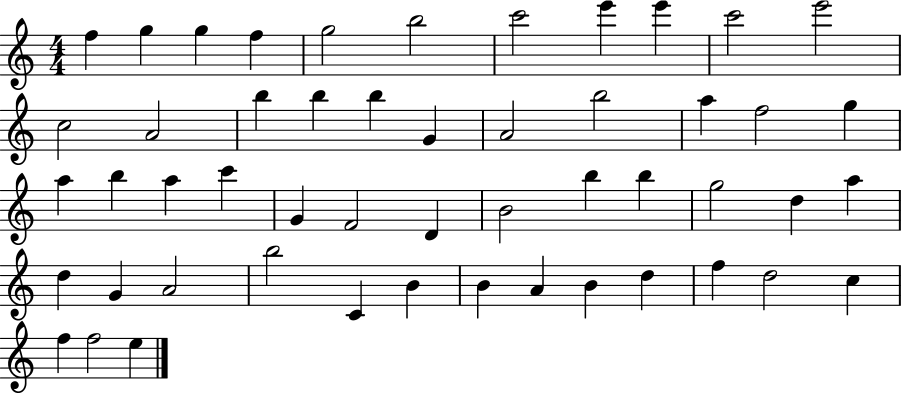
F5/q G5/q G5/q F5/q G5/h B5/h C6/h E6/q E6/q C6/h E6/h C5/h A4/h B5/q B5/q B5/q G4/q A4/h B5/h A5/q F5/h G5/q A5/q B5/q A5/q C6/q G4/q F4/h D4/q B4/h B5/q B5/q G5/h D5/q A5/q D5/q G4/q A4/h B5/h C4/q B4/q B4/q A4/q B4/q D5/q F5/q D5/h C5/q F5/q F5/h E5/q